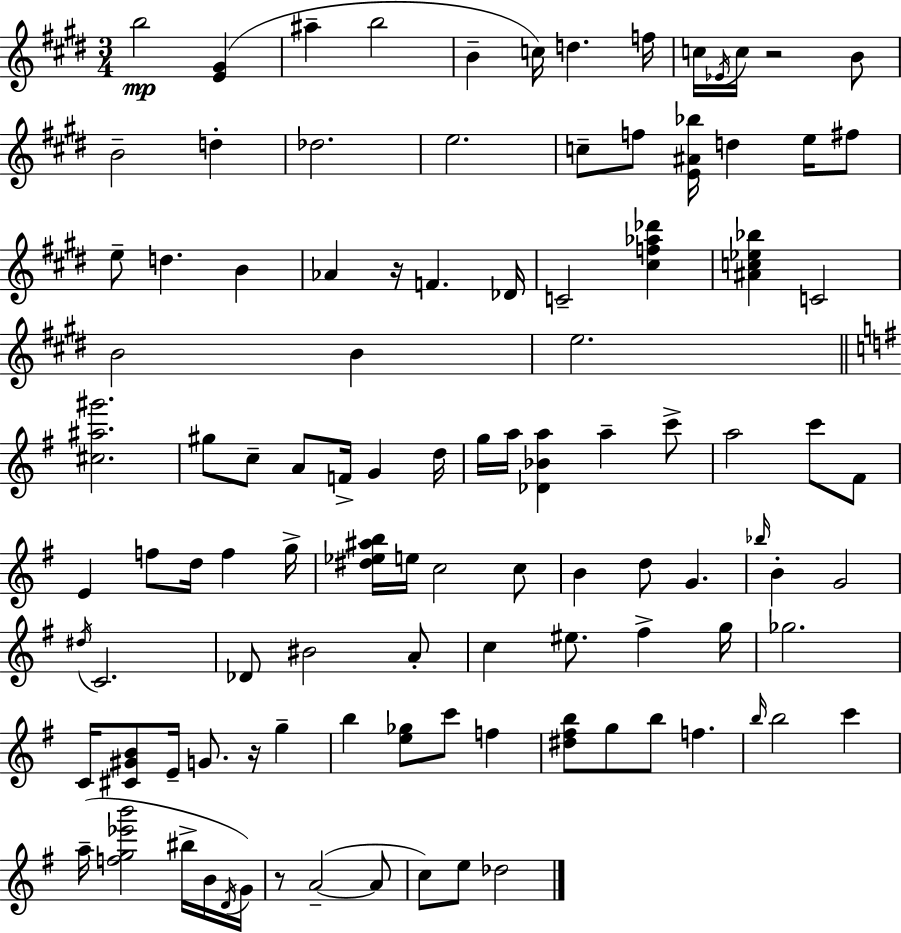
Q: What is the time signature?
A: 3/4